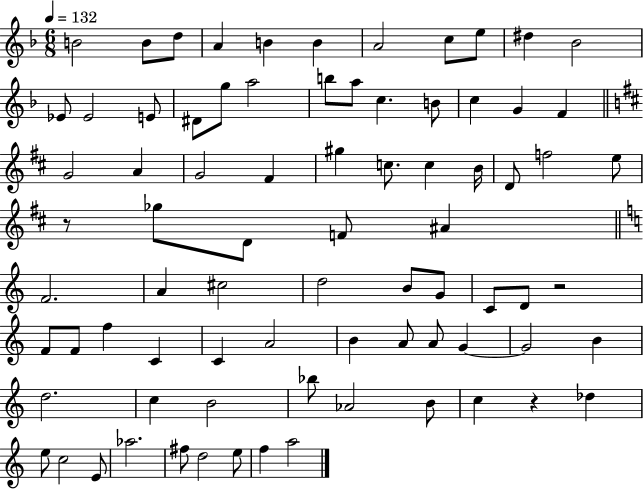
X:1
T:
M:6/8
L:1/8
Q:1/4=132
K:F
=B4 =B d | A2 =B2 =B2 | A4 c e | ^d2 B4 |
_E _E4 =E | ^D g a4 | =b a c3 =B | c2 G2 F2 ||
K:D
G4 A2 | G4 F2 | ^g2 =c3/2 =c2 B/2 | D =f4 e |
z _g D =F ^A2 ||
K:C
F6 | A2 ^c4 | d4 B G | C D z4 |
F F f2 C2 | C2 A4 | B2 A A G2- | G4 B2 |
d6 | c2 B4 | _b _A4 =B | c2 z2 _d2 |
e c4 E | _a6 | ^f d4 e | f2 a4 |]